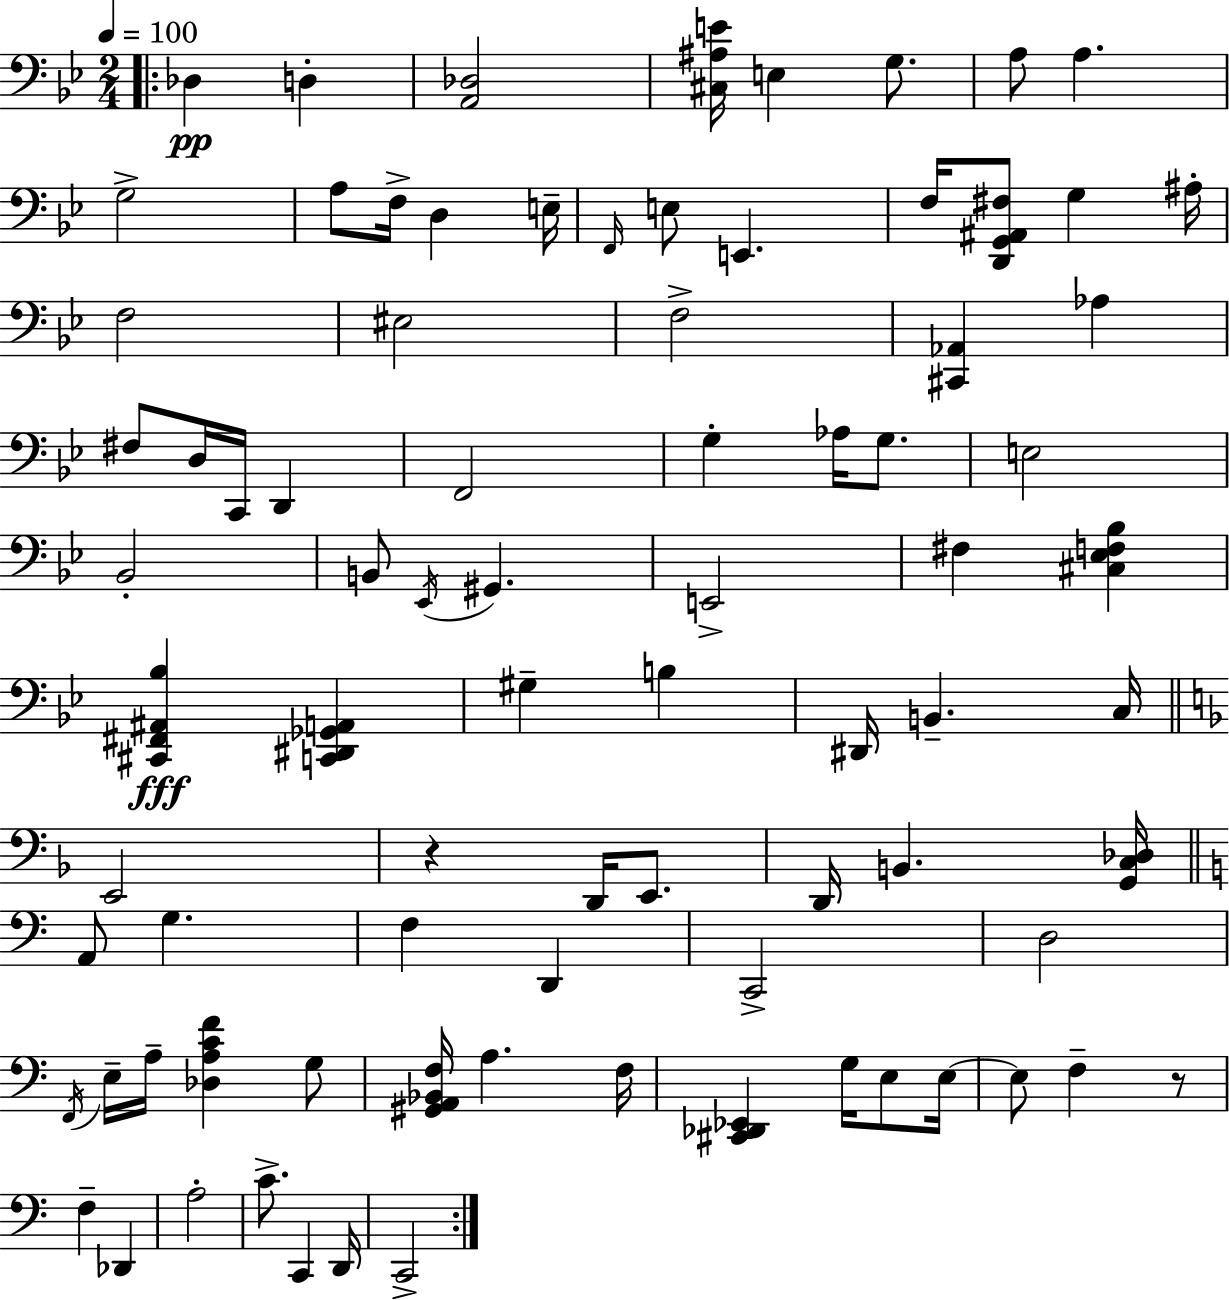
{
  \clef bass
  \numericTimeSignature
  \time 2/4
  \key bes \major
  \tempo 4 = 100
  \repeat volta 2 { \bar ".|:" des4\pp d4-. | <a, des>2 | <cis ais e'>16 e4 g8. | a8 a4. | \break g2-> | a8 f16-> d4 e16-- | \grace { f,16 } e8 e,4. | f16 <d, g, ais, fis>8 g4 ais16-. | \break f2 | eis2 | f2-> | <cis, aes,>4 aes4 | \break fis8 d16 c,16 d,4 | f,2 | g4-. aes16 g8. | e2 | \break bes,2-. | b,8 \acciaccatura { ees,16 } gis,4. | e,2-> | fis4 <cis ees f bes>4 | \break <cis, fis, ais, bes>4\fff <c, dis, ges, a,>4 | gis4-- b4 | dis,16 b,4.-- c16 | \bar "||" \break \key f \major e,2 | r4 d,16 e,8. | d,16 b,4. <g, c des>16 | \bar "||" \break \key c \major a,8 g4. | f4 d,4 | c,2-> | d2 | \break \acciaccatura { f,16 } e16-- a16-- <des a c' f'>4 g8 | <gis, a, bes, f>16 a4. f16 | <cis, des, ees,>4 g16 e8 e16~ | e8 f4-- r8 | \break f4-- des,4 | a2-. | c'8.-> c,4 d,16 | c,2-> | \break }
}